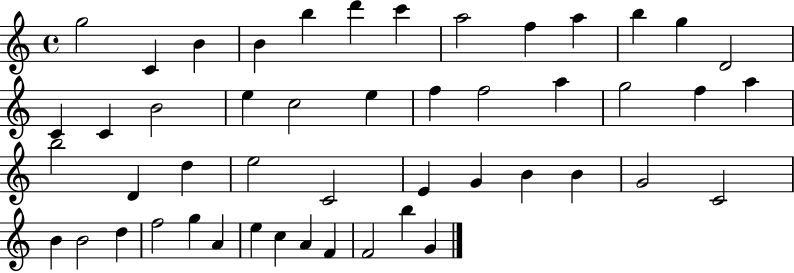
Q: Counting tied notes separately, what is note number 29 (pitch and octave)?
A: E5